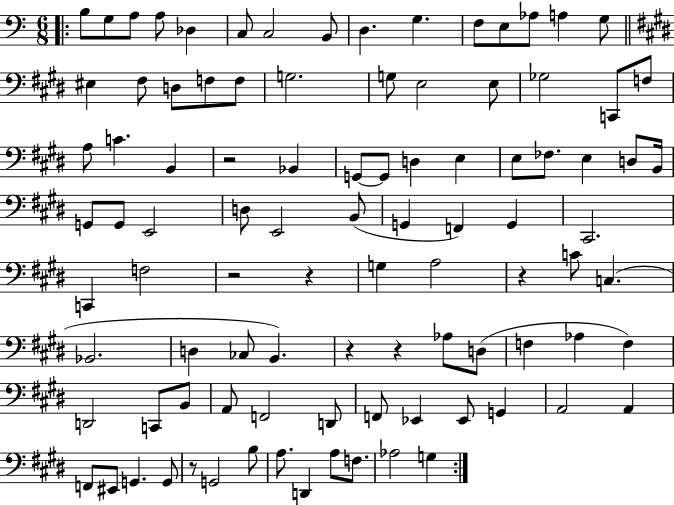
{
  \clef bass
  \numericTimeSignature
  \time 6/8
  \key c \major
  \repeat volta 2 { \bar ".|:" b8 g8 a8 a8 des4 | c8 c2 b,8 | d4. g4. | f8 e8 aes8 a4 g8 | \break \bar "||" \break \key e \major eis4 fis8 d8 f8 f8 | g2. | g8 e2 e8 | ges2 c,8 f8 | \break a8 c'4. b,4 | r2 bes,4 | g,8~ g,8 d4 e4 | e8 fes8. e4 d8 b,16 | \break g,8 g,8 e,2 | d8 e,2 b,8( | g,4 f,4) g,4 | cis,2. | \break c,4 f2 | r2 r4 | g4 a2 | r4 c'8 c4.( | \break bes,2. | d4 ces8 b,4.) | r4 r4 aes8 d8( | f4 aes4 f4) | \break d,2 c,8 b,8 | a,8 f,2 d,8 | f,8 ees,4 ees,8 g,4 | a,2 a,4 | \break f,8 eis,8 g,4. g,8 | r8 g,2 b8 | a8. d,4 a8 f8. | aes2 g4 | \break }
}